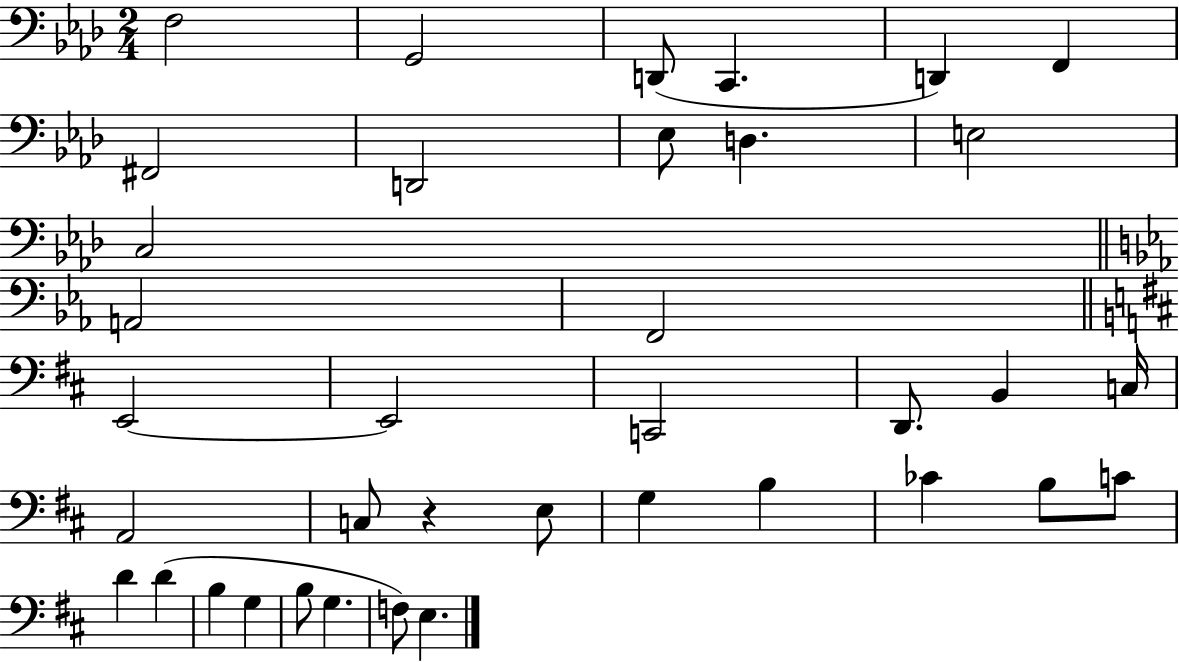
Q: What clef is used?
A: bass